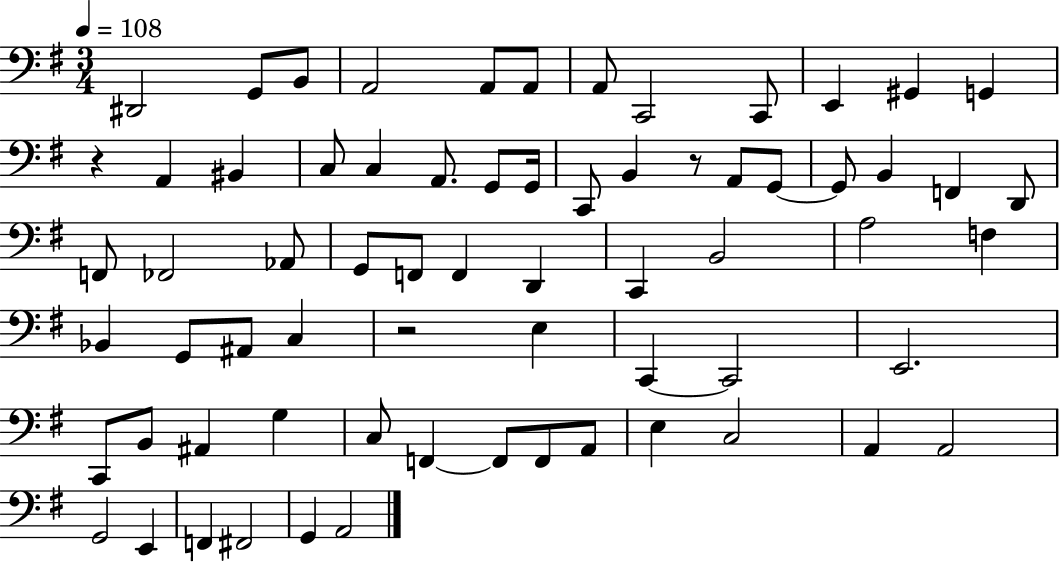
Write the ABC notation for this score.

X:1
T:
M:3/4
L:1/8
Q:1/4=108
K:G clef=bass
^D,,4 G,, B,, | A,,4 A,, A,, | A,, C,,4 C,, | E,,2 ^G,,2 =G,,2 |
z2 A,,2 ^B,,2 | C, C,2 A,,3/2 G,, G,,/2 | C,, B,,2 z A,, G,,- | G,, B,,2 =F,,2 D,, |
=F,, _F,,4 _A,, | G,, =F,, =F,,2 D,,2 | C,,2 B,,4 | A,4 =F,2 |
_B,,2 G,, ^A,, C,2 | z4 E,2 | C,,2- C,,4 | E,,6 |
C,, B,, ^A,,2 G,2 | C, =F,,2- =F,, =F,, A,, | E,2 C,4 | A,,2 A,,4 |
G,,4 E,,2 | =F,,2 ^F,,4 | G,,2 A,,4 |]